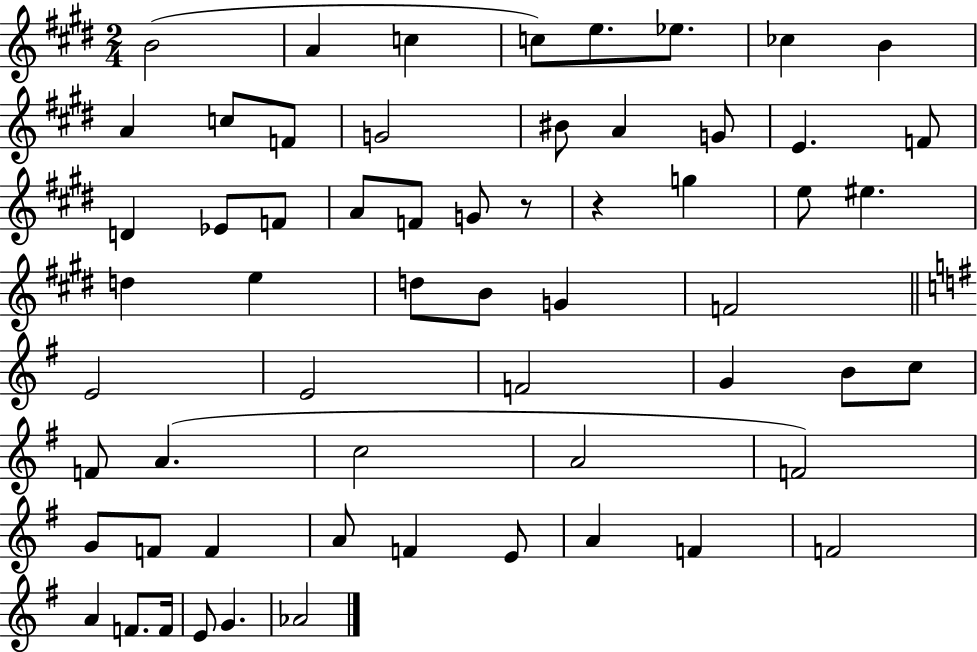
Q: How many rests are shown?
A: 2